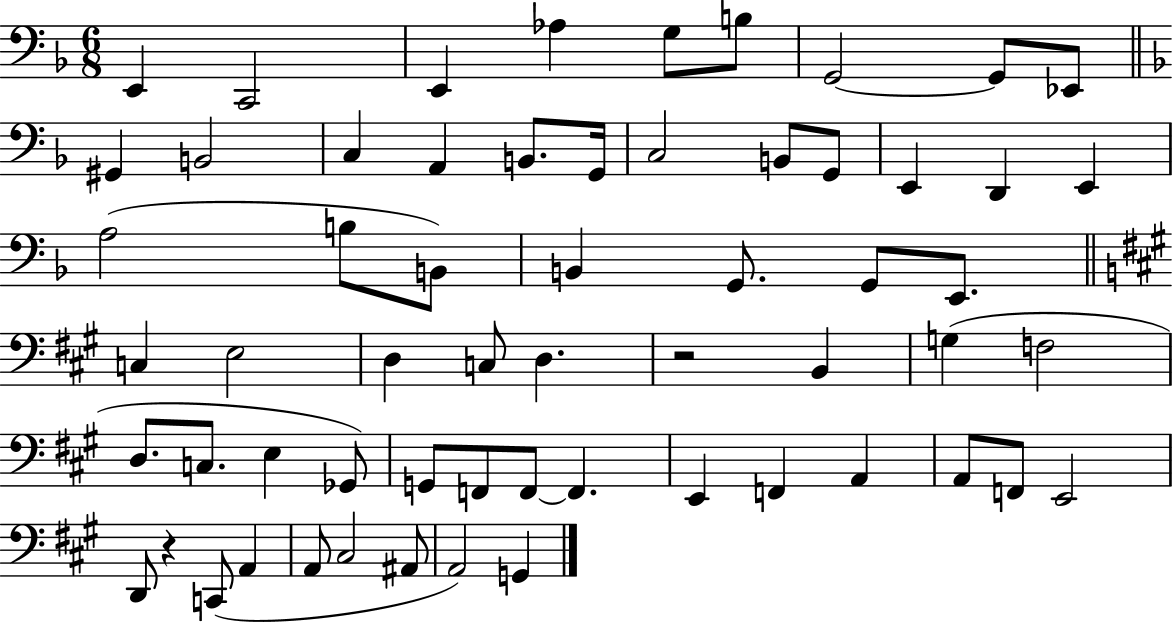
E2/q C2/h E2/q Ab3/q G3/e B3/e G2/h G2/e Eb2/e G#2/q B2/h C3/q A2/q B2/e. G2/s C3/h B2/e G2/e E2/q D2/q E2/q A3/h B3/e B2/e B2/q G2/e. G2/e E2/e. C3/q E3/h D3/q C3/e D3/q. R/h B2/q G3/q F3/h D3/e. C3/e. E3/q Gb2/e G2/e F2/e F2/e F2/q. E2/q F2/q A2/q A2/e F2/e E2/h D2/e R/q C2/e A2/q A2/e C#3/h A#2/e A2/h G2/q